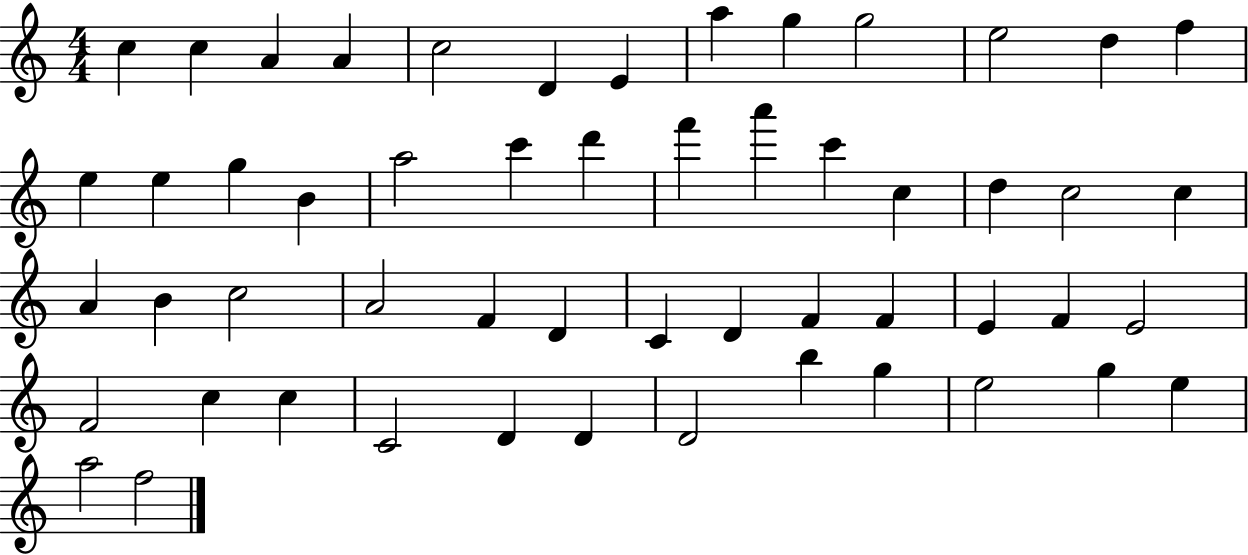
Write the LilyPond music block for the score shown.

{
  \clef treble
  \numericTimeSignature
  \time 4/4
  \key c \major
  c''4 c''4 a'4 a'4 | c''2 d'4 e'4 | a''4 g''4 g''2 | e''2 d''4 f''4 | \break e''4 e''4 g''4 b'4 | a''2 c'''4 d'''4 | f'''4 a'''4 c'''4 c''4 | d''4 c''2 c''4 | \break a'4 b'4 c''2 | a'2 f'4 d'4 | c'4 d'4 f'4 f'4 | e'4 f'4 e'2 | \break f'2 c''4 c''4 | c'2 d'4 d'4 | d'2 b''4 g''4 | e''2 g''4 e''4 | \break a''2 f''2 | \bar "|."
}